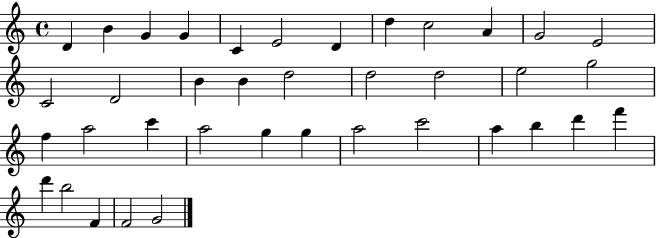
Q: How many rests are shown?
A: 0